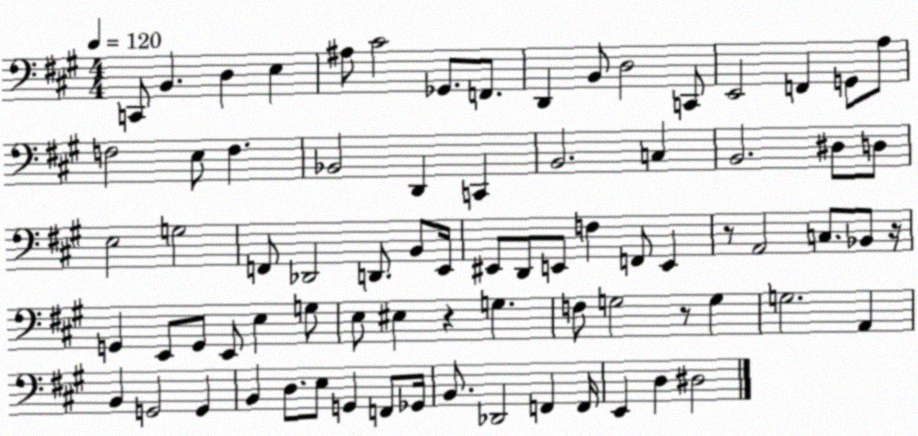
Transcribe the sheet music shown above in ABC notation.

X:1
T:
M:4/4
L:1/8
Q:1/4=120
K:A clef=bass
=C,, B,,3 D,2 E,2 | ^A, C4 _G,,3/2 =F,,3/2 | D,,2 B,, D,4 =C,, | E,,4 =F,,2 =G,, A, |
=F,4 E, =F,3 | _B,,4 D,,2 =C,,2 | B,,6 =C,2 | B,,6 ^D, =D, |
E,4 =G,4 | =F,, _D,,4 =D,,3/2 B,, E,,/2 | ^E,, D,, =E,, =F,2 =F,, =E,,2 | z A,,4 =C,3/2 _B,, z/2 |
=G,,2 E,, =G,, E,, E,2 =G, | E, ^E,2 z2 =G,3 | =F, =G,4 z =G,2 | =G,6 A,,2 |
B,,2 =G,,4 =G,,2 | B,,2 D,3/2 E, =G,,2 =F,, _G,,/2 | B,,3/2 _D,,4 =F,,2 =F,,/2 | E,,2 D,2 ^D,4 |]